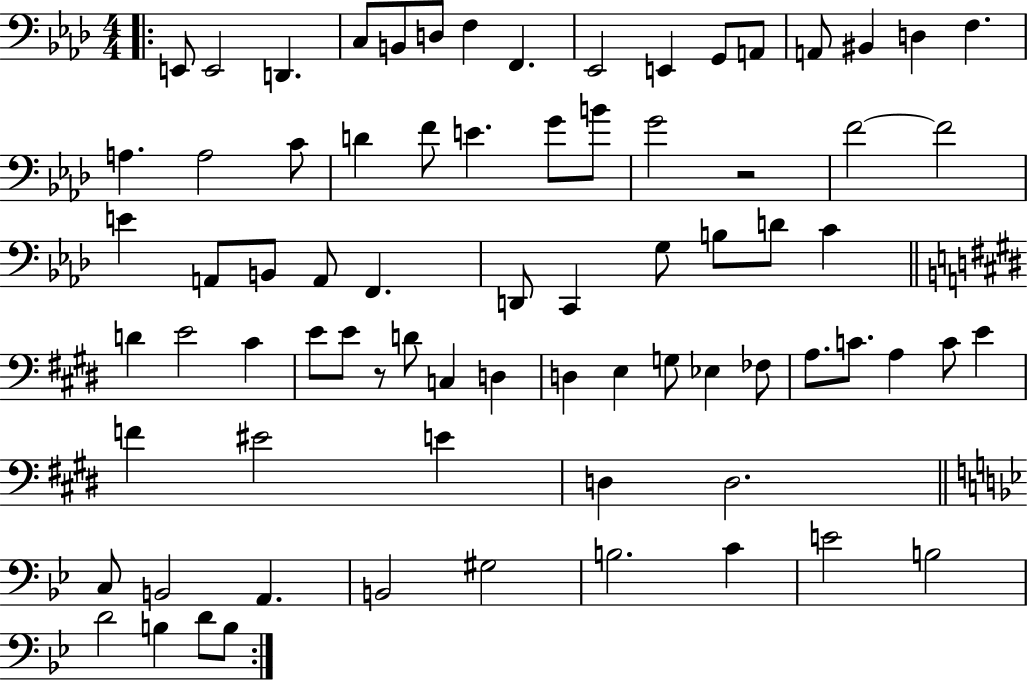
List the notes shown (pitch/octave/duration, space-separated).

E2/e E2/h D2/q. C3/e B2/e D3/e F3/q F2/q. Eb2/h E2/q G2/e A2/e A2/e B#2/q D3/q F3/q. A3/q. A3/h C4/e D4/q F4/e E4/q. G4/e B4/e G4/h R/h F4/h F4/h E4/q A2/e B2/e A2/e F2/q. D2/e C2/q G3/e B3/e D4/e C4/q D4/q E4/h C#4/q E4/e E4/e R/e D4/e C3/q D3/q D3/q E3/q G3/e Eb3/q Fb3/e A3/e. C4/e. A3/q C4/e E4/q F4/q E#4/h E4/q D3/q D3/h. C3/e B2/h A2/q. B2/h G#3/h B3/h. C4/q E4/h B3/h D4/h B3/q D4/e B3/e